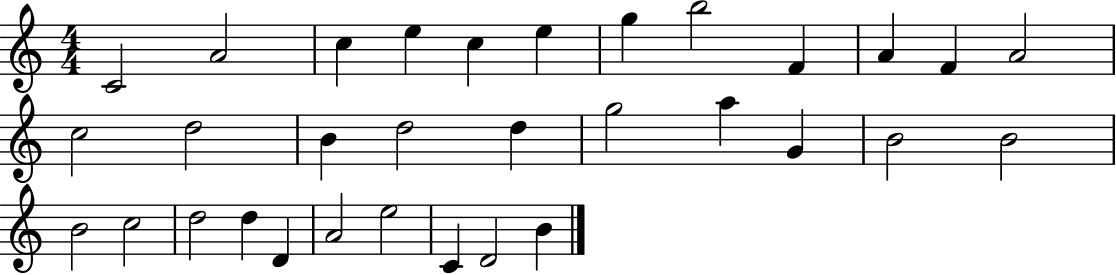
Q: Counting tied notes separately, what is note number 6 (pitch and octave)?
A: E5